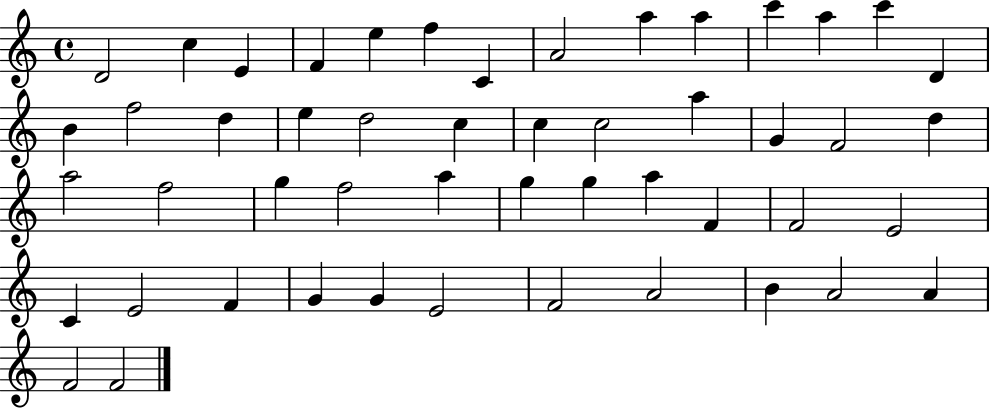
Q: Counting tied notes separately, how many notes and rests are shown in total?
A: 50